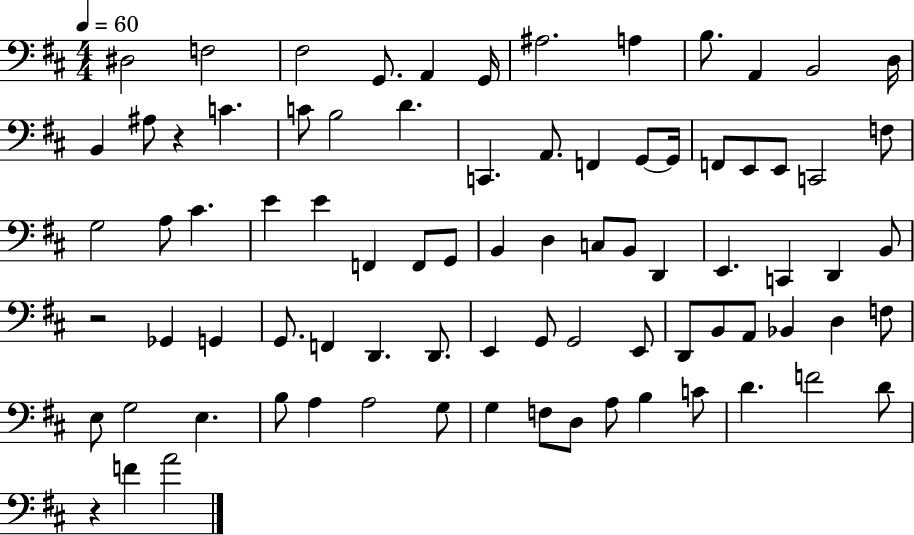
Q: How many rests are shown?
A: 3